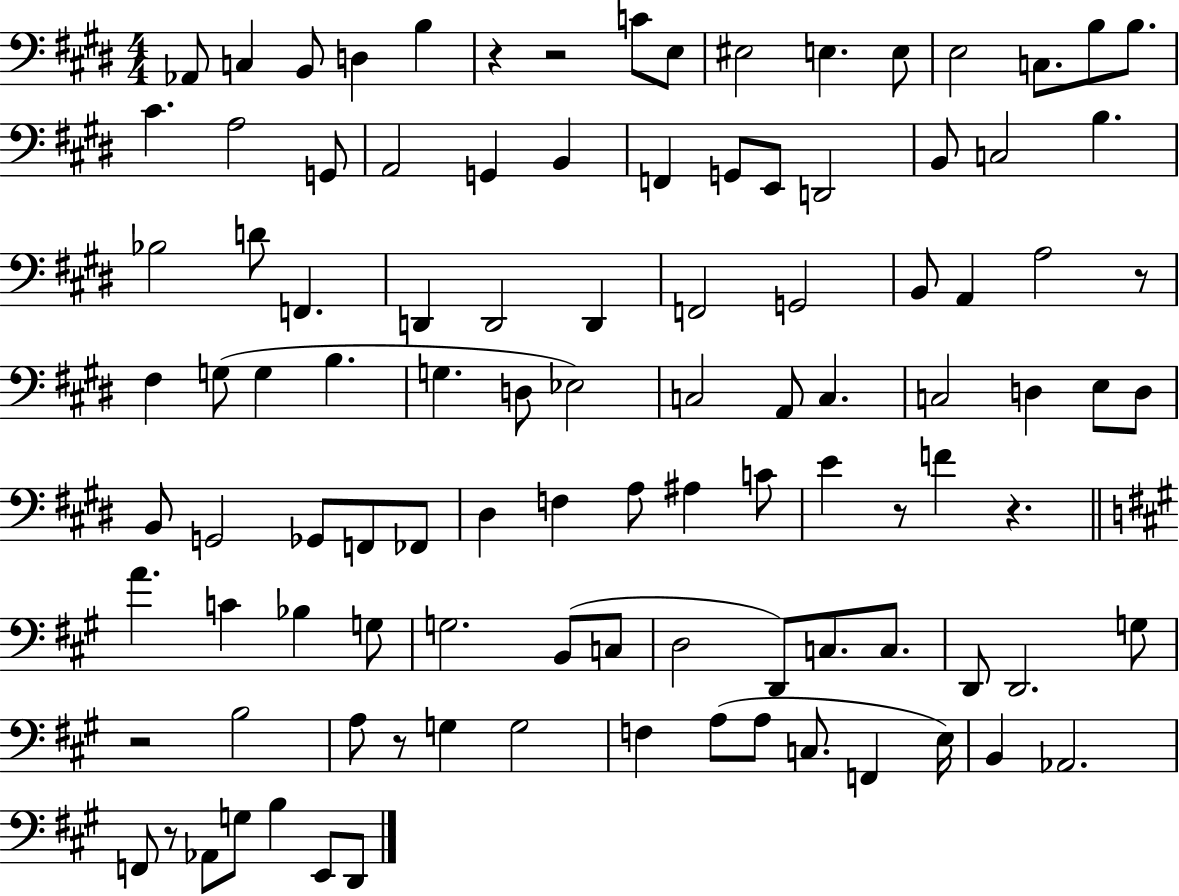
{
  \clef bass
  \numericTimeSignature
  \time 4/4
  \key e \major
  aes,8 c4 b,8 d4 b4 | r4 r2 c'8 e8 | eis2 e4. e8 | e2 c8. b8 b8. | \break cis'4. a2 g,8 | a,2 g,4 b,4 | f,4 g,8 e,8 d,2 | b,8 c2 b4. | \break bes2 d'8 f,4. | d,4 d,2 d,4 | f,2 g,2 | b,8 a,4 a2 r8 | \break fis4 g8( g4 b4. | g4. d8 ees2) | c2 a,8 c4. | c2 d4 e8 d8 | \break b,8 g,2 ges,8 f,8 fes,8 | dis4 f4 a8 ais4 c'8 | e'4 r8 f'4 r4. | \bar "||" \break \key a \major a'4. c'4 bes4 g8 | g2. b,8( c8 | d2 d,8) c8. c8. | d,8 d,2. g8 | \break r2 b2 | a8 r8 g4 g2 | f4 a8( a8 c8. f,4 e16) | b,4 aes,2. | \break f,8 r8 aes,8 g8 b4 e,8 d,8 | \bar "|."
}